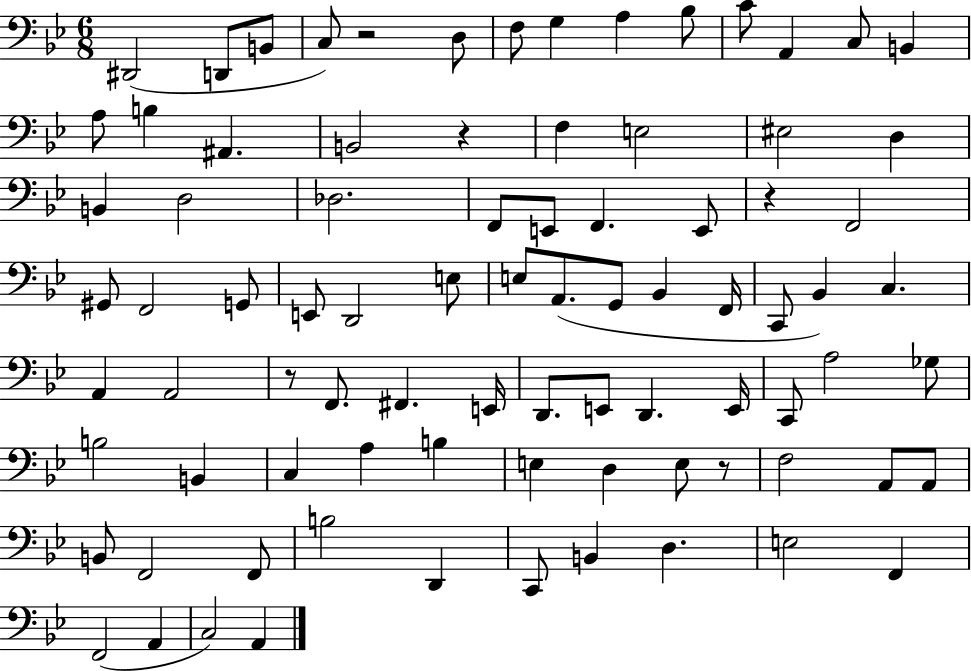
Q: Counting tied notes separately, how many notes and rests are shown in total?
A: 85